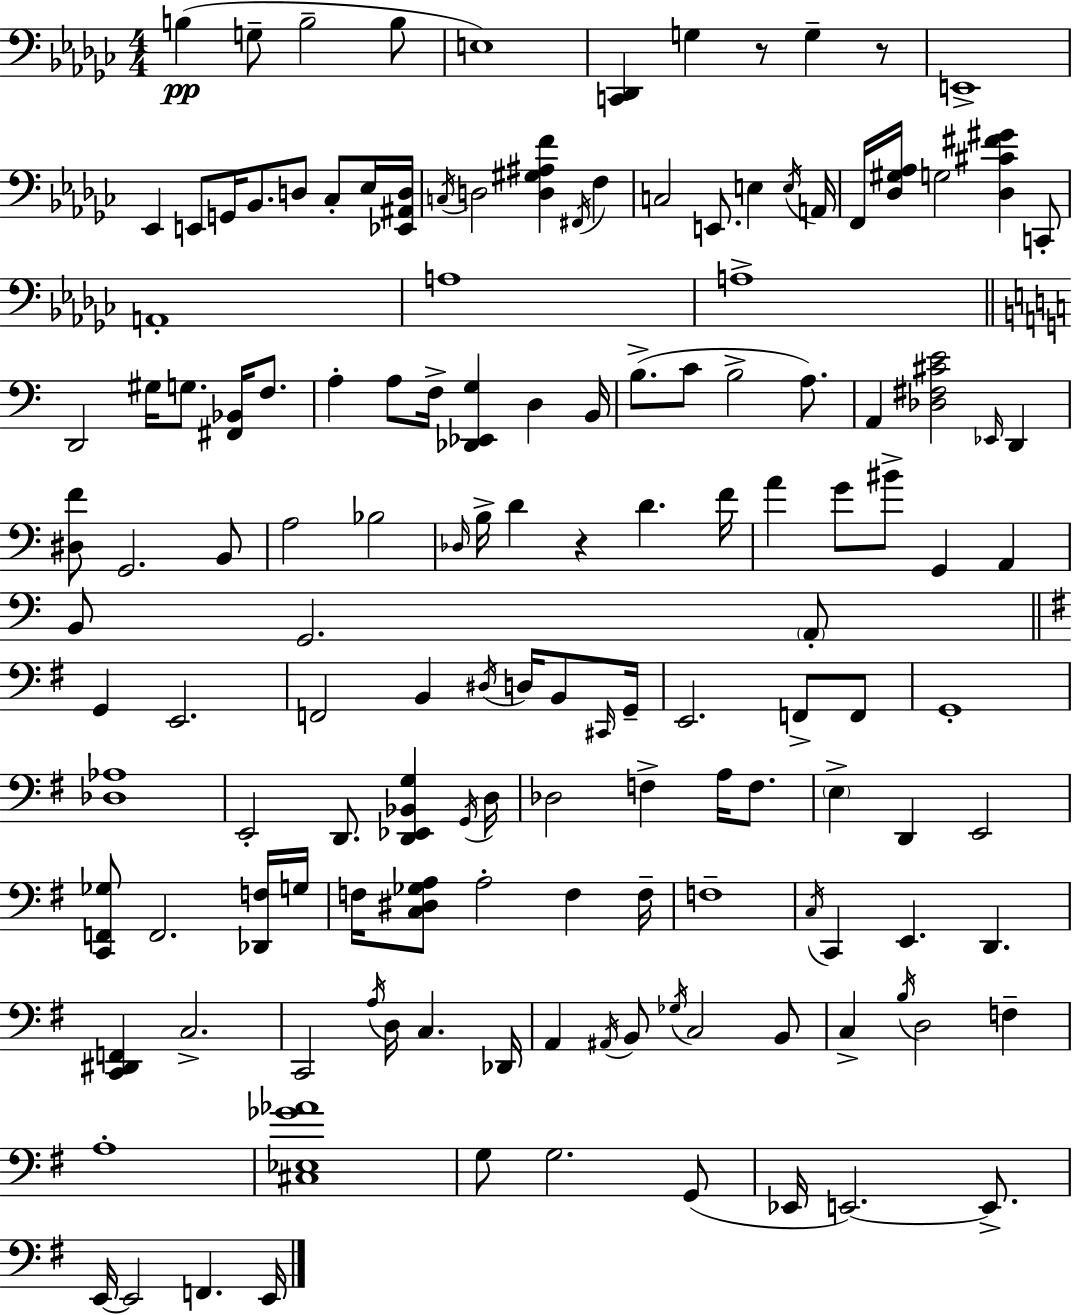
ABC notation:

X:1
T:
M:4/4
L:1/8
K:Ebm clef=bass
(!pp!=B,2 !tenuto!=G, !tenuto!=B,4 =B, | =E,8) | [=C,,D,,]2 =G,2 z !tenuto!=G,2 z | !accent!=E,,8 |
E,,2 =E,, =G,,/2 B,,3/2 =D, .C, _E,/2 [_E,,^A,,=D,]/2 | {/=C,/2} =D,4 [=D,^G,^A,F]2 {/^F,,/2} =F,2 | =C,4 =E,,3/2 =E,2 {/=E,/2} =A,,/2 | F,,/2 [D,^G,A,]/2 =G,4 [D,^C^F^G]2 .=C,, |
.=A,,8 | =A,8 | !accent!=A,8 ||
K:Am clef=bass
D,,4 ^G,/2 =G,3/2 [^F,,_B,,]/2 =F,3/2 | .A,2 A, !accent!F,/2 [_D,,_E,,G,]2 =D,2 B,,/2 | (!accent!B,3/2 C !accent!B,4 A,3/2) | A,,2 [_D,^F,^CE]4 {_E,,/2} =D,,2 |
[^D,F] G,,6 B,, | A,4 _B,4 | {_D,/2} !accent!B,/2 =D2 z2 =D3 F/2 | A2 G !accent!^B G,,2 A,,2 |
B,, G,,6 .A,, ||
K:G clef=bass
G,,2 E,,6 | =F,,4 B,,2 {/^D,/2} =D,/2 B,, {^C,,/2} !tenuto!G,,/2 | E,,6 !accent!=F,, =F,, | .G,,8 |
[_D,_A,]8 | .E,,4 D,,3/2 [D,,_E,,_B,,G,]2 {/G,,/2} D,/2 | _D,4 !accent!=F,2 A,/2 =F,3/2 | !accent!E,2 D,,2 E,,4 |
[C,,=F,,_G,] =F,,6 [_D,,=F,]/2 =G,/2 | =F,/2 [C,^D,_G,A,] .A,4 =F,2 !tenuto!=F,/2 | !tenuto!=F,8 | {/C,/2} C,,2 E,,3 D,,3 |
[C,,^D,,=F,,]2 !accent!C,6 | C,,4 {/A,/2} D,/2 C,3 _D,,/2 | A,,2 {/^A,,/2} B,, {/_G,/2} C,4 B,, | !accent!C,2 {/B,/2} D,4 !tenuto!=F,2 |
.A,8 | [^C,_E,_G_A]8 | G, G,6 (G,, | _E,,/2 =E,,6-) !accent!=E,,3/2 |
E,,/2- E,,4 =F,,3 E,,/2 |]